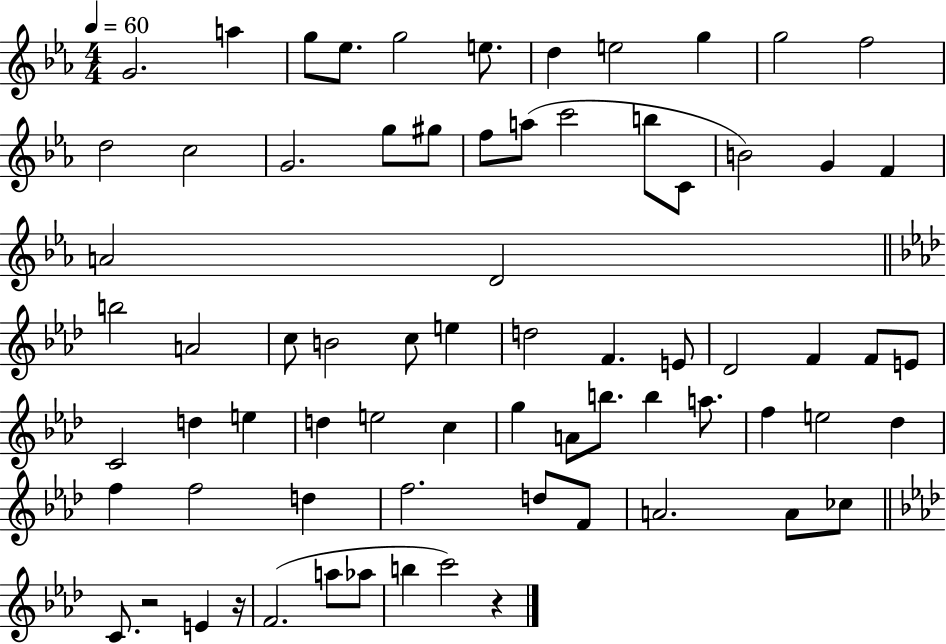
G4/h. A5/q G5/e Eb5/e. G5/h E5/e. D5/q E5/h G5/q G5/h F5/h D5/h C5/h G4/h. G5/e G#5/e F5/e A5/e C6/h B5/e C4/e B4/h G4/q F4/q A4/h D4/h B5/h A4/h C5/e B4/h C5/e E5/q D5/h F4/q. E4/e Db4/h F4/q F4/e E4/e C4/h D5/q E5/q D5/q E5/h C5/q G5/q A4/e B5/e. B5/q A5/e. F5/q E5/h Db5/q F5/q F5/h D5/q F5/h. D5/e F4/e A4/h. A4/e Cb5/e C4/e. R/h E4/q R/s F4/h. A5/e Ab5/e B5/q C6/h R/q